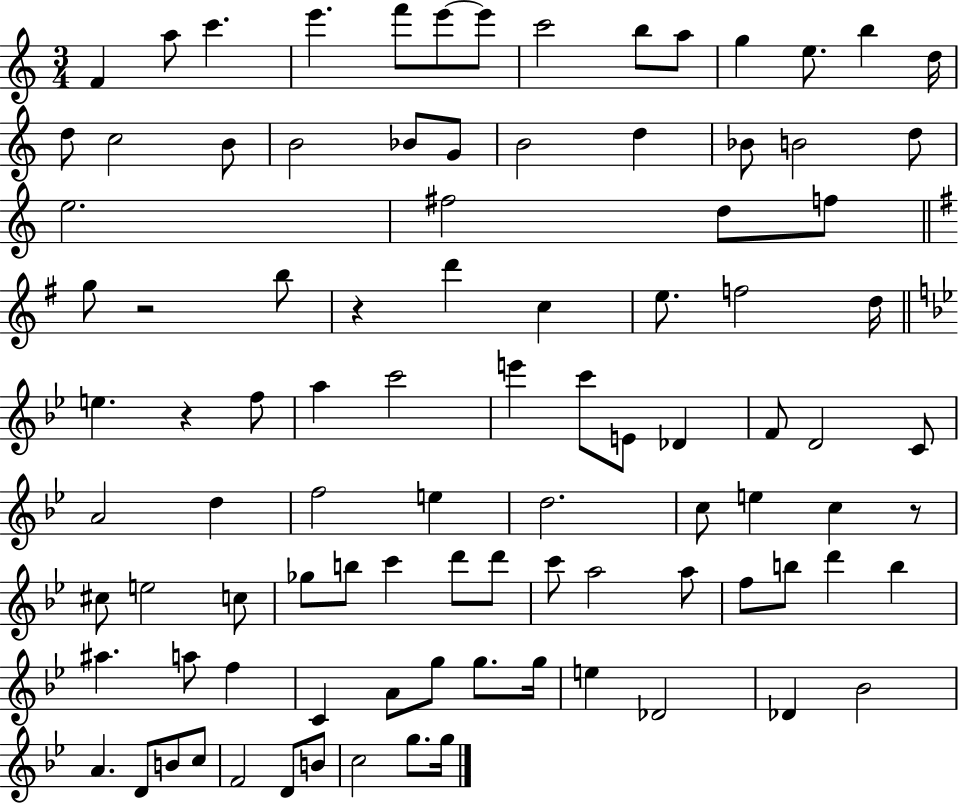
{
  \clef treble
  \numericTimeSignature
  \time 3/4
  \key c \major
  f'4 a''8 c'''4. | e'''4. f'''8 e'''8~ e'''8 | c'''2 b''8 a''8 | g''4 e''8. b''4 d''16 | \break d''8 c''2 b'8 | b'2 bes'8 g'8 | b'2 d''4 | bes'8 b'2 d''8 | \break e''2. | fis''2 d''8 f''8 | \bar "||" \break \key g \major g''8 r2 b''8 | r4 d'''4 c''4 | e''8. f''2 d''16 | \bar "||" \break \key g \minor e''4. r4 f''8 | a''4 c'''2 | e'''4 c'''8 e'8 des'4 | f'8 d'2 c'8 | \break a'2 d''4 | f''2 e''4 | d''2. | c''8 e''4 c''4 r8 | \break cis''8 e''2 c''8 | ges''8 b''8 c'''4 d'''8 d'''8 | c'''8 a''2 a''8 | f''8 b''8 d'''4 b''4 | \break ais''4. a''8 f''4 | c'4 a'8 g''8 g''8. g''16 | e''4 des'2 | des'4 bes'2 | \break a'4. d'8 b'8 c''8 | f'2 d'8 b'8 | c''2 g''8. g''16 | \bar "|."
}